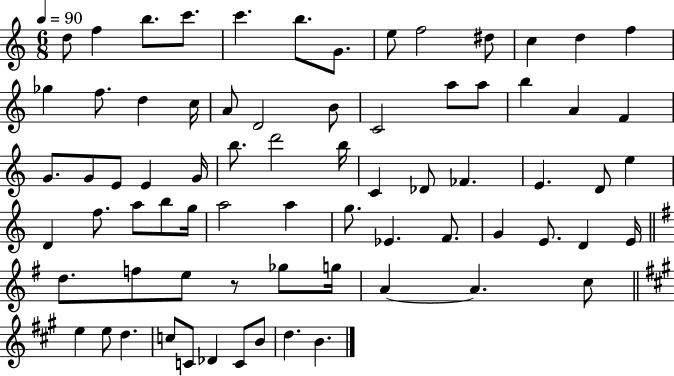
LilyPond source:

{
  \clef treble
  \numericTimeSignature
  \time 6/8
  \key c \major
  \tempo 4 = 90
  d''8 f''4 b''8. c'''8. | c'''4. b''8. g'8. | e''8 f''2 dis''8 | c''4 d''4 f''4 | \break ges''4 f''8. d''4 c''16 | a'8 d'2 b'8 | c'2 a''8 a''8 | b''4 a'4 f'4 | \break g'8. g'8 e'8 e'4 g'16 | b''8. d'''2 b''16 | c'4 des'8 fes'4. | e'4. d'8 e''4 | \break d'4 f''8. a''8 b''8 g''16 | a''2 a''4 | g''8. ees'4. f'8. | g'4 e'8. d'4 e'16 | \break \bar "||" \break \key g \major d''8. f''8 e''8 r8 ges''8 g''16 | a'4~ a'4. c''8 | \bar "||" \break \key a \major e''4 e''8 d''4. | c''8 c'8 des'4 c'8 b'8 | d''4. b'4. | \bar "|."
}